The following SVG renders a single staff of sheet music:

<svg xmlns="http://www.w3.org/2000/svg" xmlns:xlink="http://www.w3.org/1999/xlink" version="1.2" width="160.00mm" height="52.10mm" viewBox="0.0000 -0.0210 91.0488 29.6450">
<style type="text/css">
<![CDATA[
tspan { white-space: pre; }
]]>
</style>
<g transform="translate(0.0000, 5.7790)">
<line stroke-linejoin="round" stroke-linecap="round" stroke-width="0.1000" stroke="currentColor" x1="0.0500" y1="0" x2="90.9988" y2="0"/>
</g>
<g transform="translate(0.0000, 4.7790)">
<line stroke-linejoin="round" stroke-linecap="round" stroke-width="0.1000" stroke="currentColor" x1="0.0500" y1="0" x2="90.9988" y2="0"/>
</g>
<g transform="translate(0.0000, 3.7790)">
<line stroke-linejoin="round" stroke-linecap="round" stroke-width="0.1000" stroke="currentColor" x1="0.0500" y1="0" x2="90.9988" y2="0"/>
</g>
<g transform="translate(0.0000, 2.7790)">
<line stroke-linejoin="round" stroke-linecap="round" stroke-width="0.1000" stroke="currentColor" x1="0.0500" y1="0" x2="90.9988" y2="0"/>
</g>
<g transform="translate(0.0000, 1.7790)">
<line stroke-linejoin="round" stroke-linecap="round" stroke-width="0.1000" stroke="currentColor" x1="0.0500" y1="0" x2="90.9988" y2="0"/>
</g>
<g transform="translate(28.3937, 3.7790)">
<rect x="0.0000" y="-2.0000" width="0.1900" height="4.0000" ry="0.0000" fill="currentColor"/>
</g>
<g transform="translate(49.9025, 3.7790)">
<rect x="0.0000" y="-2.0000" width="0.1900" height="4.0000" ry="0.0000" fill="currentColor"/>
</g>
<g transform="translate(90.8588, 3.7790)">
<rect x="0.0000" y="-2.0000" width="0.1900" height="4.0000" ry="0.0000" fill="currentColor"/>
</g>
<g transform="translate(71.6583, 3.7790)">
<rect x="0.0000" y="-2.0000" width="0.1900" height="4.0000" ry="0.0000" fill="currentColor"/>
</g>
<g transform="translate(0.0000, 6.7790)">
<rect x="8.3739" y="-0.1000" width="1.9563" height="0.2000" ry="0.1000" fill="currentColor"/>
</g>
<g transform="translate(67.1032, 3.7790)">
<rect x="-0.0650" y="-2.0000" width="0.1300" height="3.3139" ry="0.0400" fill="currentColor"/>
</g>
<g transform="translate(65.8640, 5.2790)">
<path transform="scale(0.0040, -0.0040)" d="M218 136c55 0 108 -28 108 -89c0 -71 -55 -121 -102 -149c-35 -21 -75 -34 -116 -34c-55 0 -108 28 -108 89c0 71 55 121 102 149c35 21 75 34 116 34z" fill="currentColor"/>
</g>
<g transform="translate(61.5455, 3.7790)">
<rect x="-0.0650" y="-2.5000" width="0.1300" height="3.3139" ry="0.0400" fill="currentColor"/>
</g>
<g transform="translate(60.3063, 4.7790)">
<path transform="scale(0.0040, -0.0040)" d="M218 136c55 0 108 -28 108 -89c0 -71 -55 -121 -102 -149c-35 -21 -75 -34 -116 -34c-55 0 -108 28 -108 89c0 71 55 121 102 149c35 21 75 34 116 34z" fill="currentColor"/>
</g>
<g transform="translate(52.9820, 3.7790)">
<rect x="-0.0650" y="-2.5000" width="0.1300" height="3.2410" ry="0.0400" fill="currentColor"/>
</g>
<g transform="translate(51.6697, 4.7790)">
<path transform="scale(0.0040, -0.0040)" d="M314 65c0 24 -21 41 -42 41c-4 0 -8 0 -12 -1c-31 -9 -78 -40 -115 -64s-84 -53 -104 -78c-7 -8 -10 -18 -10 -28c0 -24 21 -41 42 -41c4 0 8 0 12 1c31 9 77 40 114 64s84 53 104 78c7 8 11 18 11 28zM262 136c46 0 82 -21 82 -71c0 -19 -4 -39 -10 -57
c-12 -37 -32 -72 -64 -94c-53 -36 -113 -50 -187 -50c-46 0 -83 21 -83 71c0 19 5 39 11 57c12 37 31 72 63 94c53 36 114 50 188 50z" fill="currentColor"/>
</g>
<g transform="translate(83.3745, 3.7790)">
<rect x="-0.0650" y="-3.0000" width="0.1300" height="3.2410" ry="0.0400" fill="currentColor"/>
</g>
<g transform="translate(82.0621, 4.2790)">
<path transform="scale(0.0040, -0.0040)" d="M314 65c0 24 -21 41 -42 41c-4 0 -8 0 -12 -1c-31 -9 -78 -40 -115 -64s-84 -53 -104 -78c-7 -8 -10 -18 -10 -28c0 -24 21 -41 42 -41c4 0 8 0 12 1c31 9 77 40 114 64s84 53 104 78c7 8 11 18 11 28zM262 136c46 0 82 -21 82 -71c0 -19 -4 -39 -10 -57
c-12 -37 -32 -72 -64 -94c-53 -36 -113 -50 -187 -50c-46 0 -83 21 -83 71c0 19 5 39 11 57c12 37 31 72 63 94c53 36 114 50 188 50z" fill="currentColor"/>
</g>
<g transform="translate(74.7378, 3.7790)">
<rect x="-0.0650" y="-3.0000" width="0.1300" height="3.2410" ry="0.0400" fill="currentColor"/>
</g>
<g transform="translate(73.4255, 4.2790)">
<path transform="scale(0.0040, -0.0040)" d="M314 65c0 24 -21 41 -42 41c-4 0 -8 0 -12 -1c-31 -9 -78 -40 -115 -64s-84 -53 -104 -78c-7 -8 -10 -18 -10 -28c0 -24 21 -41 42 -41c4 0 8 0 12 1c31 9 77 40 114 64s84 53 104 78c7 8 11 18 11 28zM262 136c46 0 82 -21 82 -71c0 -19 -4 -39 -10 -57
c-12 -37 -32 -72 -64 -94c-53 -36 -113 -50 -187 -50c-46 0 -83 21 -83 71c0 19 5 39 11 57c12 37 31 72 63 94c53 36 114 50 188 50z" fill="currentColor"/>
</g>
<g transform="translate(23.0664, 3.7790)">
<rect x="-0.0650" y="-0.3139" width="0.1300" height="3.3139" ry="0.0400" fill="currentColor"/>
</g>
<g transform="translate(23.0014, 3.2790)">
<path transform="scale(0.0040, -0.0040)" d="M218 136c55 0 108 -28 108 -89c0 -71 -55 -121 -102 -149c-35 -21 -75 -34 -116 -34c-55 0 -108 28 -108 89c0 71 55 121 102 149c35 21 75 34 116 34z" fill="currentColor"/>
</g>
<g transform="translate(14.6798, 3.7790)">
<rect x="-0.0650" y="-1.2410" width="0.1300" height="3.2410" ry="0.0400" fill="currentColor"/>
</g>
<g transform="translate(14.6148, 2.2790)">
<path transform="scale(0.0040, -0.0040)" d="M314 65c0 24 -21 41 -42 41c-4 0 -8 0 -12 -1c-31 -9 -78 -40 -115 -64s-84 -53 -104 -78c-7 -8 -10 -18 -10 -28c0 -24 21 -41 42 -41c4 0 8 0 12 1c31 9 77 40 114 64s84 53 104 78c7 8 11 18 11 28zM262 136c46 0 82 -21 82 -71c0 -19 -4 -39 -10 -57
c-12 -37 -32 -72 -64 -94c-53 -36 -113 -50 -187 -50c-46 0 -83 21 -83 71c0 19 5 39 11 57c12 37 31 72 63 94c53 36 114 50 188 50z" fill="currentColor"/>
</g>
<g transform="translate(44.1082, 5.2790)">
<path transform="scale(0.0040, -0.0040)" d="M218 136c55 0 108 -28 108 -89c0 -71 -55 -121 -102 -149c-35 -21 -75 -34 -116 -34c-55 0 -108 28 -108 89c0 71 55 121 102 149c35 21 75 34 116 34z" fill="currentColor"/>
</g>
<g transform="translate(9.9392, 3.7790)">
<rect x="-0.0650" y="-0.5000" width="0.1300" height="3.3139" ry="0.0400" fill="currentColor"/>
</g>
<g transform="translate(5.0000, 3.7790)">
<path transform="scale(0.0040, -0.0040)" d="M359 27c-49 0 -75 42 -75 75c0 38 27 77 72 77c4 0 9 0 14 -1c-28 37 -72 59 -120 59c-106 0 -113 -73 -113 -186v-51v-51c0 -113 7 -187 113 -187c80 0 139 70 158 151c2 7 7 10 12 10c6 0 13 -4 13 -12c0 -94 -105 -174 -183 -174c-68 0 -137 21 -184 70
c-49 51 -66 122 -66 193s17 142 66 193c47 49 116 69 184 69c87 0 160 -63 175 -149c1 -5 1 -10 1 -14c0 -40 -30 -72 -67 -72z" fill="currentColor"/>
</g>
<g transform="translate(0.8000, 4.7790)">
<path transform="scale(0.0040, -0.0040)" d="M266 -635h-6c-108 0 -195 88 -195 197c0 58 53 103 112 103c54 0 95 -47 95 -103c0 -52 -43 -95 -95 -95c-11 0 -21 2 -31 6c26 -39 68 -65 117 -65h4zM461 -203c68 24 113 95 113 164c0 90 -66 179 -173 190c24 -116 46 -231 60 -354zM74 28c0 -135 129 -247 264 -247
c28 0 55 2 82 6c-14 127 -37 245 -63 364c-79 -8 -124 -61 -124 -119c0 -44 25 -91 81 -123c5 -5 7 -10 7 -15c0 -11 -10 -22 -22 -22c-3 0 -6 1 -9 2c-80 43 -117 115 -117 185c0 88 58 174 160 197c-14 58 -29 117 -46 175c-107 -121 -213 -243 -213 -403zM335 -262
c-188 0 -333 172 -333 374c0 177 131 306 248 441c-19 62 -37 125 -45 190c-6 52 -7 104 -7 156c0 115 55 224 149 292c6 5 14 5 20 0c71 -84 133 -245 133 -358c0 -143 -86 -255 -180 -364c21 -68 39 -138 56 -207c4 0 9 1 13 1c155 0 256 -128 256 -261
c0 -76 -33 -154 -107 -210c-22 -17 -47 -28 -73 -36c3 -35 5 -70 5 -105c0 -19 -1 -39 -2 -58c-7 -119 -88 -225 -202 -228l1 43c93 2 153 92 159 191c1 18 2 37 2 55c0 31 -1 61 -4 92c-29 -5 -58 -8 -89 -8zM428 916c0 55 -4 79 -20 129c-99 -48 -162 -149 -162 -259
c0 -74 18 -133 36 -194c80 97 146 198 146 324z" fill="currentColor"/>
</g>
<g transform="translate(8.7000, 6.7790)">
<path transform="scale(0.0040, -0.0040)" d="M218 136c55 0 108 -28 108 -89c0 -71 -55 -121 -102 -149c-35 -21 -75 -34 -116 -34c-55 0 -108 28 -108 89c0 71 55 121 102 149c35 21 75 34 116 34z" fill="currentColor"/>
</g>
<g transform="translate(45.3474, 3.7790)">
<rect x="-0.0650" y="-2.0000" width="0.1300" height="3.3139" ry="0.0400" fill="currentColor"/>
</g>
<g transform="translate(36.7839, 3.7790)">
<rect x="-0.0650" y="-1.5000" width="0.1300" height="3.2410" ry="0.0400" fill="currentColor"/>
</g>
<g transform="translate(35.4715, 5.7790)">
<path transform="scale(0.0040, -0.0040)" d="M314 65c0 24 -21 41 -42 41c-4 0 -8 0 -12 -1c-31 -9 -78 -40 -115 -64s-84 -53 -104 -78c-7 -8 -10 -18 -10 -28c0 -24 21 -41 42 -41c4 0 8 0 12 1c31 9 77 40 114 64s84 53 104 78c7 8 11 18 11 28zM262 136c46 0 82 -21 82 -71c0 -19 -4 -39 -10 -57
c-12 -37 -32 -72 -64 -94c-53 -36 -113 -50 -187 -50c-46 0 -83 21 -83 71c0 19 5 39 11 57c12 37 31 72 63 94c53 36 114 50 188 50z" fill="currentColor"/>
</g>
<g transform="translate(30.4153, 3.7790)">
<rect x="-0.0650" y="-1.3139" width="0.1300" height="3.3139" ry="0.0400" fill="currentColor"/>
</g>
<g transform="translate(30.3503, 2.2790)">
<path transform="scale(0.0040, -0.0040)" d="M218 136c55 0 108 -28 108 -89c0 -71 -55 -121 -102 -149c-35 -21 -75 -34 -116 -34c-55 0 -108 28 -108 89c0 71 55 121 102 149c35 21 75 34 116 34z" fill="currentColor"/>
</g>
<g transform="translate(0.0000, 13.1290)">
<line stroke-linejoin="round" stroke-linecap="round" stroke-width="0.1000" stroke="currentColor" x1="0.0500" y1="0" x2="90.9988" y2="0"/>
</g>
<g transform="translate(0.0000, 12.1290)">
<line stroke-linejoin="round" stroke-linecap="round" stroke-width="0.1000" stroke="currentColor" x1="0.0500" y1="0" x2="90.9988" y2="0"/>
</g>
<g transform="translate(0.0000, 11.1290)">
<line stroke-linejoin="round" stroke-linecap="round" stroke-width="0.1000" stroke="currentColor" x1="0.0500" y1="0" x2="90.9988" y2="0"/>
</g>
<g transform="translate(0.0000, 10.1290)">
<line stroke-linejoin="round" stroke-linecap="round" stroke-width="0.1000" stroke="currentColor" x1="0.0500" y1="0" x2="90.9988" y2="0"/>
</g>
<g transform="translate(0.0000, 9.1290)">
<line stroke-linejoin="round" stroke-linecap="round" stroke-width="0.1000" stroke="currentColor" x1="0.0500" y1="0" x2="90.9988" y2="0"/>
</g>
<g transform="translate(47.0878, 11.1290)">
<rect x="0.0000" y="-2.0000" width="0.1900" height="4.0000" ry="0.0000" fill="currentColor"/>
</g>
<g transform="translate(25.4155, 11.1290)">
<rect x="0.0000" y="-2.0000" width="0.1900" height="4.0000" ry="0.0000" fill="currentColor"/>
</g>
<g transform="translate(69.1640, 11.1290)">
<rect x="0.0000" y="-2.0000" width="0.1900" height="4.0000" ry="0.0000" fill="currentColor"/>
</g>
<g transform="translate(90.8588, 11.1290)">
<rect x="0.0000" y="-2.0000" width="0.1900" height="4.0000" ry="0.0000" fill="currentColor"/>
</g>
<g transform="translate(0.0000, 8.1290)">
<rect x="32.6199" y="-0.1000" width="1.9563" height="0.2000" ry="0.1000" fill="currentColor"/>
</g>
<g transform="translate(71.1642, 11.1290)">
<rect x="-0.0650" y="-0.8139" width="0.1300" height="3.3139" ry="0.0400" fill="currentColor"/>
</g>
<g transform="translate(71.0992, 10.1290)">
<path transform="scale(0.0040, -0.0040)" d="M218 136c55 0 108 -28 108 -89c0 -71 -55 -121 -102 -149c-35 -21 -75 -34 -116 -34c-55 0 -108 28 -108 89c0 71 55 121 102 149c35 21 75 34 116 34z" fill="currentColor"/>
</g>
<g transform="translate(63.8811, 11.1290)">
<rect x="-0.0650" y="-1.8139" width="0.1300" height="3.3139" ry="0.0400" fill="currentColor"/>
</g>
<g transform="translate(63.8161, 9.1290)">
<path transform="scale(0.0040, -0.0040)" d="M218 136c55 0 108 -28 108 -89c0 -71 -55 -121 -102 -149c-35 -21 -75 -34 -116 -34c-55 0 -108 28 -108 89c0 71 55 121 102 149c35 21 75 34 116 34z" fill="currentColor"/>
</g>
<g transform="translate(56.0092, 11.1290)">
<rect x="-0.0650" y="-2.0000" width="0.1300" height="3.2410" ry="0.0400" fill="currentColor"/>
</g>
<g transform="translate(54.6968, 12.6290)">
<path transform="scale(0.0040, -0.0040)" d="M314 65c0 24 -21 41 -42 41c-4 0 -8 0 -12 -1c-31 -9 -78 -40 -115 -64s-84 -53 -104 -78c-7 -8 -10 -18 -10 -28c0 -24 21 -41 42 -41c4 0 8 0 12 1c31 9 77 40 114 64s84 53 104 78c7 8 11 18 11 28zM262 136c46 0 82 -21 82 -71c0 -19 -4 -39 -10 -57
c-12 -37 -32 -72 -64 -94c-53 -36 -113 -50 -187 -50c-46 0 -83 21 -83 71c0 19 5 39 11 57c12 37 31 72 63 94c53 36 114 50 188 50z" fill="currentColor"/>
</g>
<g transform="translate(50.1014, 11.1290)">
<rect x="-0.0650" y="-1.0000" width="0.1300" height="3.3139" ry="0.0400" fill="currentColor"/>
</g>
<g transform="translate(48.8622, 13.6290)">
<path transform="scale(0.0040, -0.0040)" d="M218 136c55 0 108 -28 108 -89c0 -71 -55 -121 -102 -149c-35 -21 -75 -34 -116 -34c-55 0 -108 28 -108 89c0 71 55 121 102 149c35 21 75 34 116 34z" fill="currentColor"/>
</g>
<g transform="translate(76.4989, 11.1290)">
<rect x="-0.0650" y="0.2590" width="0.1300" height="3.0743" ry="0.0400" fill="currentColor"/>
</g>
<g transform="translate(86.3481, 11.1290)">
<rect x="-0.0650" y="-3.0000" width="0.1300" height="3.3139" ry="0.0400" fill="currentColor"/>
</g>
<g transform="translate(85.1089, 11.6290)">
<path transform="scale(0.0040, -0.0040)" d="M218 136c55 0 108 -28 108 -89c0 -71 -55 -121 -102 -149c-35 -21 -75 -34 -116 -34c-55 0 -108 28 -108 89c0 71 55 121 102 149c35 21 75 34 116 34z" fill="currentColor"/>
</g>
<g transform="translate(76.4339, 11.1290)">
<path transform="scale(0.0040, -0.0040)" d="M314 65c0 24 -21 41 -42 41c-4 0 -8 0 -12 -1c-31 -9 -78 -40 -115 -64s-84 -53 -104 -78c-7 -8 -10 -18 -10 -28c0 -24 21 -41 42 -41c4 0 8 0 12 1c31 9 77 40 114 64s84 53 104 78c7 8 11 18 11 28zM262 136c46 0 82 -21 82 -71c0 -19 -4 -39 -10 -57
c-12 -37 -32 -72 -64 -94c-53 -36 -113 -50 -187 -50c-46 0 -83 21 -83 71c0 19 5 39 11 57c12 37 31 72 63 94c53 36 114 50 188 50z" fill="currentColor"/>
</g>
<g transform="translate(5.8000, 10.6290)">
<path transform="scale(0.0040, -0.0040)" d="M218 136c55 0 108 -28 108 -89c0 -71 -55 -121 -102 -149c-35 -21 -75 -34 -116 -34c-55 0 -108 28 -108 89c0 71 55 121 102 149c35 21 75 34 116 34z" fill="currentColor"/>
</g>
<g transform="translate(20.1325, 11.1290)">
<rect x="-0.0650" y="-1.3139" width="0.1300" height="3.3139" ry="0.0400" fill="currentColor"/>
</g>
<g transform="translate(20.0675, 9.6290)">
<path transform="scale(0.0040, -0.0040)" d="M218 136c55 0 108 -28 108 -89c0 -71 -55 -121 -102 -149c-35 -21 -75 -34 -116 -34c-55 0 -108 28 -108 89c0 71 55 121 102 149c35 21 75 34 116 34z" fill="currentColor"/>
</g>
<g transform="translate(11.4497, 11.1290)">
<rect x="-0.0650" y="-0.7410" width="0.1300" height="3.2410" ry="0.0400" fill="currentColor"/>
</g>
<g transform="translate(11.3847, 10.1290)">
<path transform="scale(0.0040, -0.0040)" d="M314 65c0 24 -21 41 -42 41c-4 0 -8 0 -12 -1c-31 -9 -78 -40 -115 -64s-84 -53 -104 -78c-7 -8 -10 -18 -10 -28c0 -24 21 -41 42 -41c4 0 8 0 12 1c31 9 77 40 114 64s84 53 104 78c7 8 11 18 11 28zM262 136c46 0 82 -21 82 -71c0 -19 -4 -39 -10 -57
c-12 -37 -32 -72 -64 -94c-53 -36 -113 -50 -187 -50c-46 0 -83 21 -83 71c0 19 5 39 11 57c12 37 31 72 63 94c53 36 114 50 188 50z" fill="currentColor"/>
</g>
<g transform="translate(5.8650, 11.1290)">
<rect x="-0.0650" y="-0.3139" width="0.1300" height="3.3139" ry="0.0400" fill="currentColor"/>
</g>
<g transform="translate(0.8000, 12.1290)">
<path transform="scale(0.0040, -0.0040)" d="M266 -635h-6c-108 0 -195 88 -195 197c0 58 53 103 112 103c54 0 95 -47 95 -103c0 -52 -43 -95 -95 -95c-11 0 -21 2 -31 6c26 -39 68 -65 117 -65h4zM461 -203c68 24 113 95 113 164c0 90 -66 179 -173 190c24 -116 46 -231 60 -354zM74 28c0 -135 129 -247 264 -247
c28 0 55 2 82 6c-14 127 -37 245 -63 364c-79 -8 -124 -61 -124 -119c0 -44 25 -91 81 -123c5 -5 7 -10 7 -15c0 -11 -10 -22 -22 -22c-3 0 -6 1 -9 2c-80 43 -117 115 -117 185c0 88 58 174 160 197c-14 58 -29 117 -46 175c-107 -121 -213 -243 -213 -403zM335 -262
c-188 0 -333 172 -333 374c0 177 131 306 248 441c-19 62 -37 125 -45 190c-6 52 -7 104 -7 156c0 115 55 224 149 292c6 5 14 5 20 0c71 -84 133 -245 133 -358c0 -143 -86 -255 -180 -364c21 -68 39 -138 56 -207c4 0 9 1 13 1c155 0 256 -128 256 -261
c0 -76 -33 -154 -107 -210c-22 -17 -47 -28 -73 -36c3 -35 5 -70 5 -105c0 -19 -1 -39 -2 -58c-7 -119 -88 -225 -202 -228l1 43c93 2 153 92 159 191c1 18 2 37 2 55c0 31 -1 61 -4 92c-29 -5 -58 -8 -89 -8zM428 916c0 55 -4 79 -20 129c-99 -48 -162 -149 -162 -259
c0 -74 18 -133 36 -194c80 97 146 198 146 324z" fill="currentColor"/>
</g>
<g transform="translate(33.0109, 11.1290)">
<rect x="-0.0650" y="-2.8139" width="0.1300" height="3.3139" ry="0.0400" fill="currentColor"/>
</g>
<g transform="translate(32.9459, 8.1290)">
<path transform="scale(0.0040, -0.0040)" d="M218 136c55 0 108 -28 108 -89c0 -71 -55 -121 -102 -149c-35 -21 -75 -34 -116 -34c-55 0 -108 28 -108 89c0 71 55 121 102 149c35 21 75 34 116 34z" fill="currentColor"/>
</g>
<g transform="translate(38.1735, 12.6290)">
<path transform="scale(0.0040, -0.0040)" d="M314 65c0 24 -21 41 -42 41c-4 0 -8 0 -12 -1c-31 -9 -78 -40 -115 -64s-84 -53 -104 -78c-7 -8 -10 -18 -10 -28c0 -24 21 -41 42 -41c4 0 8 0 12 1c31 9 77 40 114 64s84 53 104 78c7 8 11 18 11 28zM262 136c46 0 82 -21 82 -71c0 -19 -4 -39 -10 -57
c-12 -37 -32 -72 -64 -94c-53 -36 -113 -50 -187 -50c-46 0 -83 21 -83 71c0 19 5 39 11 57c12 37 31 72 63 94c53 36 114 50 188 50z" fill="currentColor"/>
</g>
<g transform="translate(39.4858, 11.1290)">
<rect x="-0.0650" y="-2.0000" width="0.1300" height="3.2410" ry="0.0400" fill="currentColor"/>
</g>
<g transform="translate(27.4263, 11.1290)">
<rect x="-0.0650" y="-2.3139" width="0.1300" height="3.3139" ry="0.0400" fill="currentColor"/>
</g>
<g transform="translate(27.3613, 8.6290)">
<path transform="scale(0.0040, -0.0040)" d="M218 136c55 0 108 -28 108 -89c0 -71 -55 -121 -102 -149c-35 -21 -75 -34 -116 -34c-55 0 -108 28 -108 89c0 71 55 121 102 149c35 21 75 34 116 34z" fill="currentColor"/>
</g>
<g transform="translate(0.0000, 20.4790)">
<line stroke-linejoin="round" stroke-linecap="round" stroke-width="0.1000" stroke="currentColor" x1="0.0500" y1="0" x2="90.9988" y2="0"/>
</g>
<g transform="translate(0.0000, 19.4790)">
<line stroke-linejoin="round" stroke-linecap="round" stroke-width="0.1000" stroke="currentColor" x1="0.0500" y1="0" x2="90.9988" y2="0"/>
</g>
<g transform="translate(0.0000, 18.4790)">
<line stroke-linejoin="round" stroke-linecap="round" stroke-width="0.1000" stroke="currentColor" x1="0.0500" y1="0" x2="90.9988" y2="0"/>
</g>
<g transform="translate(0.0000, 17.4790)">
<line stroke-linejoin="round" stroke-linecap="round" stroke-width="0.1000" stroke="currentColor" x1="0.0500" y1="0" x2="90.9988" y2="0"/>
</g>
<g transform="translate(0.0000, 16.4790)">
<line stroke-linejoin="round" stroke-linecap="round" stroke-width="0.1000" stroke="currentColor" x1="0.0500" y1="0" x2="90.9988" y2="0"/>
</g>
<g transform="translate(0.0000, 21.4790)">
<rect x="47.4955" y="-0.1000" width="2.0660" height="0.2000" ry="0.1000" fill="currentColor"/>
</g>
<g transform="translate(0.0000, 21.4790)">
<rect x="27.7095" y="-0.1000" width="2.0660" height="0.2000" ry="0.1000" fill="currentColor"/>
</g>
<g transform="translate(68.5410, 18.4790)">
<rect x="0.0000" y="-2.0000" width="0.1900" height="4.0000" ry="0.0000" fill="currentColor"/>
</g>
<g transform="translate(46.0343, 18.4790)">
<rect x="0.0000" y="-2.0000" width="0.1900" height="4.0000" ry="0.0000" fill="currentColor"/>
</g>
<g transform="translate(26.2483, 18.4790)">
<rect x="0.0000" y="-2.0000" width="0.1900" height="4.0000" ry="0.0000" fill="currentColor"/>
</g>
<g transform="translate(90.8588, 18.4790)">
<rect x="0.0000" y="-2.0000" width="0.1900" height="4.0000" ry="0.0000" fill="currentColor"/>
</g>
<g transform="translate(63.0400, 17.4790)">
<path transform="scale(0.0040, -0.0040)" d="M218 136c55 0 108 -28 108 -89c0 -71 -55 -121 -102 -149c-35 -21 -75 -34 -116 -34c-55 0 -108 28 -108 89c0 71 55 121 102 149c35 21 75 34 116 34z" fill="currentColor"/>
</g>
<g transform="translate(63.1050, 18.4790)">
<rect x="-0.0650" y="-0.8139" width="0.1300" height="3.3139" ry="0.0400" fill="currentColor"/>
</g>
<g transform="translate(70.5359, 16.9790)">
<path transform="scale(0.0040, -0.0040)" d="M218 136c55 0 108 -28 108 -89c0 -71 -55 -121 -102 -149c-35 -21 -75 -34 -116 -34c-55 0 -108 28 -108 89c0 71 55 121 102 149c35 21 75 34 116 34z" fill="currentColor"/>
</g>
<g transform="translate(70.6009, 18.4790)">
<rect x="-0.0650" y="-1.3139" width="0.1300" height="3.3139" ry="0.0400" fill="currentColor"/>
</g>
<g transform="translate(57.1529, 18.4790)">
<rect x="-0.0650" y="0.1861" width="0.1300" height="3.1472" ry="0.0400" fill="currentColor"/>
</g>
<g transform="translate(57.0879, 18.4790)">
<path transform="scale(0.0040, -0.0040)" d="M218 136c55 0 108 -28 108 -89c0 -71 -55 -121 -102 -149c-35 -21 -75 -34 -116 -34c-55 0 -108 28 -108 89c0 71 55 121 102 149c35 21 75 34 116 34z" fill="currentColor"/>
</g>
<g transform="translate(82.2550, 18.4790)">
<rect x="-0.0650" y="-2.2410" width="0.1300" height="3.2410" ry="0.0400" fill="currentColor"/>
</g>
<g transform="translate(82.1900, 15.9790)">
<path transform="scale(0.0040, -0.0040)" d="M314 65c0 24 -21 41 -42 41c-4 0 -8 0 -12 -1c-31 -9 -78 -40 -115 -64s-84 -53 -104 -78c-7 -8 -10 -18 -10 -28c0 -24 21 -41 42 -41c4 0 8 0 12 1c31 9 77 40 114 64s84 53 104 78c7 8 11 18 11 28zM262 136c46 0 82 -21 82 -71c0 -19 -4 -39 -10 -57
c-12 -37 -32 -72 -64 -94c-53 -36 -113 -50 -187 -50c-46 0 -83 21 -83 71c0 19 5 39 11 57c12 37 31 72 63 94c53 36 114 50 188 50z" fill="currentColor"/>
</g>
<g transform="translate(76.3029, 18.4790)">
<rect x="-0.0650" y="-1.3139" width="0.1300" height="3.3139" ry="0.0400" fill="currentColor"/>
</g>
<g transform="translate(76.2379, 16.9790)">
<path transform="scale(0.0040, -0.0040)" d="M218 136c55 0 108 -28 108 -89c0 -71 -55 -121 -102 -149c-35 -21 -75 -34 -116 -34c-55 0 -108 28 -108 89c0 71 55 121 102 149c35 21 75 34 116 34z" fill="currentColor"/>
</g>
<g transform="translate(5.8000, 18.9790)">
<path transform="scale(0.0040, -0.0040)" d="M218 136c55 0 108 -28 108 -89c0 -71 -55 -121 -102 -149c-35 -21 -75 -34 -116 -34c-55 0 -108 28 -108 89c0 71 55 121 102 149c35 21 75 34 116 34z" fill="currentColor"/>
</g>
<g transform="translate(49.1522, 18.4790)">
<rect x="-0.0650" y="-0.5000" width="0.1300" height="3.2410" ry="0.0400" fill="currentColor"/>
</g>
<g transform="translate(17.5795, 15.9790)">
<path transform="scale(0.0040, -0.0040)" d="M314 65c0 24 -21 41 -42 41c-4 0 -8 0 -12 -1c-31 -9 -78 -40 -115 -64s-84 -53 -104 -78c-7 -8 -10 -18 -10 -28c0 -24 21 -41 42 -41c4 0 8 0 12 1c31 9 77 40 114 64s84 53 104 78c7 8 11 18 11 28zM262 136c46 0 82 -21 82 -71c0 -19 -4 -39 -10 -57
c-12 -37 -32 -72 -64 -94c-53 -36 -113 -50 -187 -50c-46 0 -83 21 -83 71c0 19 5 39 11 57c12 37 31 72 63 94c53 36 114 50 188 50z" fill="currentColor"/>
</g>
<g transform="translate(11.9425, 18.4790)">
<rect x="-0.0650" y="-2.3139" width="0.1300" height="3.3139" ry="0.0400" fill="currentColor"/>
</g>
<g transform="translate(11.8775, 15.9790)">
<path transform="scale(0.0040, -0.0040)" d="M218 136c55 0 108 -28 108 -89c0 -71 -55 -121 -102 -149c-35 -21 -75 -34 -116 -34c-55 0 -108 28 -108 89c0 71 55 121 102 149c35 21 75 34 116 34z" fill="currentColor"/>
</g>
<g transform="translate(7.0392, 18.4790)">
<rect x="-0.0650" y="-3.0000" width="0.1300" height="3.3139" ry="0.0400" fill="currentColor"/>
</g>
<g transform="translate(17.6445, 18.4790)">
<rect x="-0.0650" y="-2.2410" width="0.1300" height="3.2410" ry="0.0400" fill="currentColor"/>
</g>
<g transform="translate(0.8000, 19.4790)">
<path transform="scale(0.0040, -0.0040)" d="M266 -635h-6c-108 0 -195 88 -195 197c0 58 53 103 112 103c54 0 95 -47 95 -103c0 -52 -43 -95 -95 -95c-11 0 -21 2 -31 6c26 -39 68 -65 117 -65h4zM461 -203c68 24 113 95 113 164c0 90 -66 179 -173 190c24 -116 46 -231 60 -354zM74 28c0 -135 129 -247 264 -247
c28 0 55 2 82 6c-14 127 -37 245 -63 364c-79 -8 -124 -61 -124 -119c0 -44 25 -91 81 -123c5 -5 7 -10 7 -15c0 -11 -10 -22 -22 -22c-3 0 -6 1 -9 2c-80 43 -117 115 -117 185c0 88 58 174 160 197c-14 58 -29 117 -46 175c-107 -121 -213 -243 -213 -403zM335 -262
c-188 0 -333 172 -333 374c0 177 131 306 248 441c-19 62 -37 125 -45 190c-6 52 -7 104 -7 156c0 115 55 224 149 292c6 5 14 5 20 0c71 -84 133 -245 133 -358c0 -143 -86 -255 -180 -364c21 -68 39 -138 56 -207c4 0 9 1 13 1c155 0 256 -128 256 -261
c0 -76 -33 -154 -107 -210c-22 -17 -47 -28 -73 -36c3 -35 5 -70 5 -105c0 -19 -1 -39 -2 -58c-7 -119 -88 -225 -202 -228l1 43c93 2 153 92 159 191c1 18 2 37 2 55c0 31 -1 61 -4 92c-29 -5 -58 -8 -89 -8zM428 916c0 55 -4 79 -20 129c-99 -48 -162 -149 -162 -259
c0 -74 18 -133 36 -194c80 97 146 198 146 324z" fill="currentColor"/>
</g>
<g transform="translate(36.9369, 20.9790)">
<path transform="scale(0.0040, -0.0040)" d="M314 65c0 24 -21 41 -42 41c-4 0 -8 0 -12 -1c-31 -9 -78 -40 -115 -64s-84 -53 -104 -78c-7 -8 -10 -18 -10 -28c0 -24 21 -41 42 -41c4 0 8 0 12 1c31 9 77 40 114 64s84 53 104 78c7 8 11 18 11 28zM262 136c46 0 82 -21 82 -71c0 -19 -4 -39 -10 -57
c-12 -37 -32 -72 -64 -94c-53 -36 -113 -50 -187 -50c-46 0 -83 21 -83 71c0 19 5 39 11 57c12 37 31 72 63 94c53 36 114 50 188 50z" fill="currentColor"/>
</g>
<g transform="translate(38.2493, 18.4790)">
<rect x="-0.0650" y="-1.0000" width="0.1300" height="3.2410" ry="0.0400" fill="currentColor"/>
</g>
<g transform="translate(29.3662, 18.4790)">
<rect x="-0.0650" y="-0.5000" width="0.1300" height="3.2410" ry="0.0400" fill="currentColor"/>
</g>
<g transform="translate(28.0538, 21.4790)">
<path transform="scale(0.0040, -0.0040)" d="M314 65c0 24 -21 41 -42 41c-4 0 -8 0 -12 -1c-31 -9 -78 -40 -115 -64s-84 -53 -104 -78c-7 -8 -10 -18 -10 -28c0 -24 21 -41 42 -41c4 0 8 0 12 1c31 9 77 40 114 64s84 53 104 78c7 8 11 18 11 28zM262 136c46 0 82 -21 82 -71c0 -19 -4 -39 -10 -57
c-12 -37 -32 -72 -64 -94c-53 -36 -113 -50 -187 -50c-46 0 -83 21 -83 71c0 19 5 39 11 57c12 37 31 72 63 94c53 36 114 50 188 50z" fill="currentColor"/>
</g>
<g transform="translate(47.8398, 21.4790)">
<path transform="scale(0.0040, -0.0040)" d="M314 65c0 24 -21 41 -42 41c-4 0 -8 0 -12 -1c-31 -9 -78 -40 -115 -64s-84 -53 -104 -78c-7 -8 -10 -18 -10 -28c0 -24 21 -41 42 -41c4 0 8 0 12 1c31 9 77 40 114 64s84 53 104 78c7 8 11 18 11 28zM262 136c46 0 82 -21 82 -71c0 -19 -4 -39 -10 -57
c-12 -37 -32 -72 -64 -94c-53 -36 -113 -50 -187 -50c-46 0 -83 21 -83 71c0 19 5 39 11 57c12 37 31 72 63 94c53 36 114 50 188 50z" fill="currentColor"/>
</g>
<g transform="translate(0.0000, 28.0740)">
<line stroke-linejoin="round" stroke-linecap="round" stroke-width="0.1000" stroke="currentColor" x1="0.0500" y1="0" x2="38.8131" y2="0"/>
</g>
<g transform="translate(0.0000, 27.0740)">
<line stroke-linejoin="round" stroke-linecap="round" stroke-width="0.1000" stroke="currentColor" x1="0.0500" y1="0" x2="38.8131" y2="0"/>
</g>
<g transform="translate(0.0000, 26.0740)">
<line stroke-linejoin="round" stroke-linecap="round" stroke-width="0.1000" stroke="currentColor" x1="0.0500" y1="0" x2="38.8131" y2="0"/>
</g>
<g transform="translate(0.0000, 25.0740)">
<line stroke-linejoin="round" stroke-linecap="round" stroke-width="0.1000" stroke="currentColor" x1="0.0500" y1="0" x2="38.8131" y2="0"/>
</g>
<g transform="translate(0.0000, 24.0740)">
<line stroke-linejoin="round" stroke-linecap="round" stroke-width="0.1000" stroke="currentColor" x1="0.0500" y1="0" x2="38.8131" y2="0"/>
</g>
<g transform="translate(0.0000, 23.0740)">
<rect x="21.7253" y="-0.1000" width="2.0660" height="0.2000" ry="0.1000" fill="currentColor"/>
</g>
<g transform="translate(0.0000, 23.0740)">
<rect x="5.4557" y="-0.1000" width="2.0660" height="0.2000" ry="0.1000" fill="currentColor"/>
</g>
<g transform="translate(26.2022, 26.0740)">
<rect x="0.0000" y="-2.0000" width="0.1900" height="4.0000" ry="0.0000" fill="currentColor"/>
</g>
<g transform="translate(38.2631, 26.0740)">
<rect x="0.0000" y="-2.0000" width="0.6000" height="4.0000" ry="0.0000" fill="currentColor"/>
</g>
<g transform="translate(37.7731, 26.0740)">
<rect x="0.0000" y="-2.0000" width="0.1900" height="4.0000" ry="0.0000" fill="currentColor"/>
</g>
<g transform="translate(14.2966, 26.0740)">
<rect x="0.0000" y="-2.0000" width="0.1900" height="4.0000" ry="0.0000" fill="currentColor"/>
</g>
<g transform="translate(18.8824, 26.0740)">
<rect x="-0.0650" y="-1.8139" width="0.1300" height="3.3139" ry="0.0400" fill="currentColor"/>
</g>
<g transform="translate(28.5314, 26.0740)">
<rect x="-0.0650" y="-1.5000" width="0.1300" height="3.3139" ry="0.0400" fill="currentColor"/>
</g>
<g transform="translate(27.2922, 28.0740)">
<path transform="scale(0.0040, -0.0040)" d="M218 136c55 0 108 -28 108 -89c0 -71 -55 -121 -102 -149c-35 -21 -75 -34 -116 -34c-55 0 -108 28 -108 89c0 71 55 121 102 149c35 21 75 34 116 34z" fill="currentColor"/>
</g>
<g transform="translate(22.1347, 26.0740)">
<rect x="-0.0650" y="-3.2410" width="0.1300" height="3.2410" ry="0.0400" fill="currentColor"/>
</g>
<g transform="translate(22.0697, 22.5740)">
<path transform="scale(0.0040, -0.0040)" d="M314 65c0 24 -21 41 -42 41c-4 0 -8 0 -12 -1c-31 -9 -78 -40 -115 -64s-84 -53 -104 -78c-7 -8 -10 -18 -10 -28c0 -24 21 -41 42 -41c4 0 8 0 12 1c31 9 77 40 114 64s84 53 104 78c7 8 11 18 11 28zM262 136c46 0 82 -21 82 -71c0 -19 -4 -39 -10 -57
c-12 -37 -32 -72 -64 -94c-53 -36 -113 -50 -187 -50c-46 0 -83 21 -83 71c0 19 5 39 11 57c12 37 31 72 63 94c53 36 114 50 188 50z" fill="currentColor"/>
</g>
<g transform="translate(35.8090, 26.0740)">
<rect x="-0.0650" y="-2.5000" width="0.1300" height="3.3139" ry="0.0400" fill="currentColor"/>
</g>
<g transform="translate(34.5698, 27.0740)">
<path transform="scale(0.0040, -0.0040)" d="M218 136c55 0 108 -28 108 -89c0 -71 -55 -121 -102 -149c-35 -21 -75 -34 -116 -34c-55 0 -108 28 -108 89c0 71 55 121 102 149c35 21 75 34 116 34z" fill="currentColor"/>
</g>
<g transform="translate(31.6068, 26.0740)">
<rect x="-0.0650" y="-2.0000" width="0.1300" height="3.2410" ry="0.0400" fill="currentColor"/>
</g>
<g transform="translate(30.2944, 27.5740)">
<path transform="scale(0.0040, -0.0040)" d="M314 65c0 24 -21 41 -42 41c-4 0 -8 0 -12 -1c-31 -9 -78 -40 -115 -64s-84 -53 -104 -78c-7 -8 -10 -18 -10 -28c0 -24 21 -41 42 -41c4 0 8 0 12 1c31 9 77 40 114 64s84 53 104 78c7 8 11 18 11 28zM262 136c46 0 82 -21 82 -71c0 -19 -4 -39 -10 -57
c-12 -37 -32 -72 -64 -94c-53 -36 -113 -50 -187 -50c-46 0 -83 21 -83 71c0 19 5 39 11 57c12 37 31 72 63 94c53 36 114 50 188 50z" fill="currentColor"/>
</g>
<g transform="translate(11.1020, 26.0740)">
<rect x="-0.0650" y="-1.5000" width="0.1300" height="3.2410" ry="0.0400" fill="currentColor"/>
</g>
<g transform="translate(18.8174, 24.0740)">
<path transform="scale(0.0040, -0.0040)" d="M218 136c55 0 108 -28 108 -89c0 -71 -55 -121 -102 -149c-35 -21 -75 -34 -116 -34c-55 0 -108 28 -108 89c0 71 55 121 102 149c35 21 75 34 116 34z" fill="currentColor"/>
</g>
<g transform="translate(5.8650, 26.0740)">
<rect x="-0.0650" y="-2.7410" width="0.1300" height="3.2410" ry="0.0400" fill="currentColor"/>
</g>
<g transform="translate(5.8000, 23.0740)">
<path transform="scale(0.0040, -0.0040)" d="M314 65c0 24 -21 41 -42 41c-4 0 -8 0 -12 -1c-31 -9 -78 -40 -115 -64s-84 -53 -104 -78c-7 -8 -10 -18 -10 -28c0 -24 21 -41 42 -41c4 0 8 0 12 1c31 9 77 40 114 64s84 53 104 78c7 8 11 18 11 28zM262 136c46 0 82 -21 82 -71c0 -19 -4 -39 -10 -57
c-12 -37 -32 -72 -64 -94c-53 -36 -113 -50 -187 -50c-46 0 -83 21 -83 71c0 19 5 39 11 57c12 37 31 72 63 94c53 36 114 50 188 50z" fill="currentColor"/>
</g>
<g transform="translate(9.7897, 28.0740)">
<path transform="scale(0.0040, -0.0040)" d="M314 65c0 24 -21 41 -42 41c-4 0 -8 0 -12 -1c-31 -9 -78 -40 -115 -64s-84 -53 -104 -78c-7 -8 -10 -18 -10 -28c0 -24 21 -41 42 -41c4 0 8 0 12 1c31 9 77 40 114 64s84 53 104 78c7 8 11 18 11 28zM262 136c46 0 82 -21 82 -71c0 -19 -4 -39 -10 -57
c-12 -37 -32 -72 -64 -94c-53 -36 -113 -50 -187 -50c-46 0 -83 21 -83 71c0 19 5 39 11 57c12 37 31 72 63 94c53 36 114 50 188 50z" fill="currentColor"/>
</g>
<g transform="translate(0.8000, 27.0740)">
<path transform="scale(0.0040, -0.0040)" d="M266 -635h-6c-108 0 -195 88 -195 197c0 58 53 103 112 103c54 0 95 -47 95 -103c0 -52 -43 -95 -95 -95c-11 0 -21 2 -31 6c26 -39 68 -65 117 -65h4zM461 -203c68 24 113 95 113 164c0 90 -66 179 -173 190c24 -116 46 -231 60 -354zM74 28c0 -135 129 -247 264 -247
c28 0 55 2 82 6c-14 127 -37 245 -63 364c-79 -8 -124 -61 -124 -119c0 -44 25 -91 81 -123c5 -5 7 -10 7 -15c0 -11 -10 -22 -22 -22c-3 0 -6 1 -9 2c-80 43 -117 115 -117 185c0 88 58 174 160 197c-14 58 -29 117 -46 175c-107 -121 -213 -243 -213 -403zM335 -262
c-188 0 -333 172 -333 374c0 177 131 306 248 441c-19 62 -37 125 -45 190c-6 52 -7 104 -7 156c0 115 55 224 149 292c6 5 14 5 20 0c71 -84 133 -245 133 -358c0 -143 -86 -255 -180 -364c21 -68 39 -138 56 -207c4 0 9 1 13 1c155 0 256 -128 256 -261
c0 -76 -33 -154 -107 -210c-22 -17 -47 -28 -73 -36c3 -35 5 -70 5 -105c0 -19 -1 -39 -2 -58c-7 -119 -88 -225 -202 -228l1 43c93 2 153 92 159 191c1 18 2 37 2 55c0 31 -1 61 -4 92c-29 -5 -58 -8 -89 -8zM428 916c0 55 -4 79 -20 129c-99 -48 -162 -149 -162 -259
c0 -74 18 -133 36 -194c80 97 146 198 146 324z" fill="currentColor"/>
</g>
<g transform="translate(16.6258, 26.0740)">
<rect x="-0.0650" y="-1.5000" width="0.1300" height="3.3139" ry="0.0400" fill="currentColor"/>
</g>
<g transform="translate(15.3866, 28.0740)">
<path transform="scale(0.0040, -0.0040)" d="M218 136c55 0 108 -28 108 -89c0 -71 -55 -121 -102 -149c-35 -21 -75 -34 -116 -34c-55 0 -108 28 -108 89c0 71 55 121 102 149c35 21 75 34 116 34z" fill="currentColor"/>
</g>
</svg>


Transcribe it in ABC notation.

X:1
T:
M:C
L:1/8
K:C
C2 e4 c2 | e2 E4 F2 | G4 G2 F2 | A4 A4 |
c2 d4 e2 | g2 a2 F4 | D2 F4 f2 | d2 B4 A2 |
A2 g2 g4 | C4 D4 | C4 B2 d2 | e2 e2 g4 |
a4 E4 | E2 f2 b4 | E2 F4 G2 |]